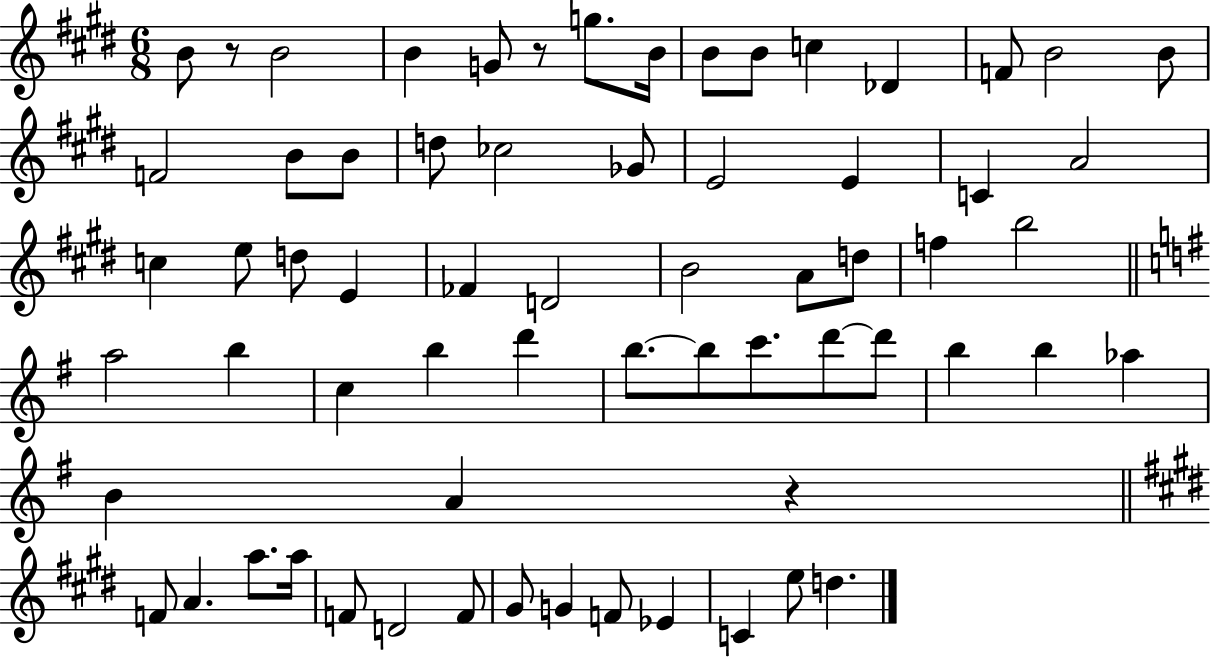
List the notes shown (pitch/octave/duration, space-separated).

B4/e R/e B4/h B4/q G4/e R/e G5/e. B4/s B4/e B4/e C5/q Db4/q F4/e B4/h B4/e F4/h B4/e B4/e D5/e Cb5/h Gb4/e E4/h E4/q C4/q A4/h C5/q E5/e D5/e E4/q Fb4/q D4/h B4/h A4/e D5/e F5/q B5/h A5/h B5/q C5/q B5/q D6/q B5/e. B5/e C6/e. D6/e D6/e B5/q B5/q Ab5/q B4/q A4/q R/q F4/e A4/q. A5/e. A5/s F4/e D4/h F4/e G#4/e G4/q F4/e Eb4/q C4/q E5/e D5/q.